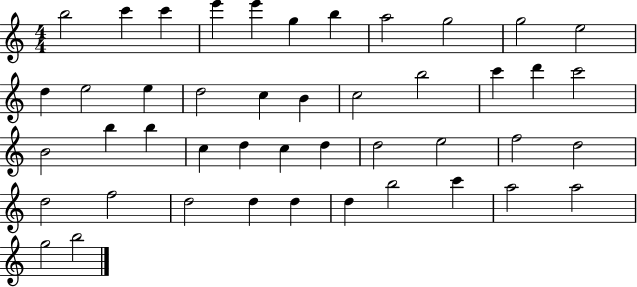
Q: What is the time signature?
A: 4/4